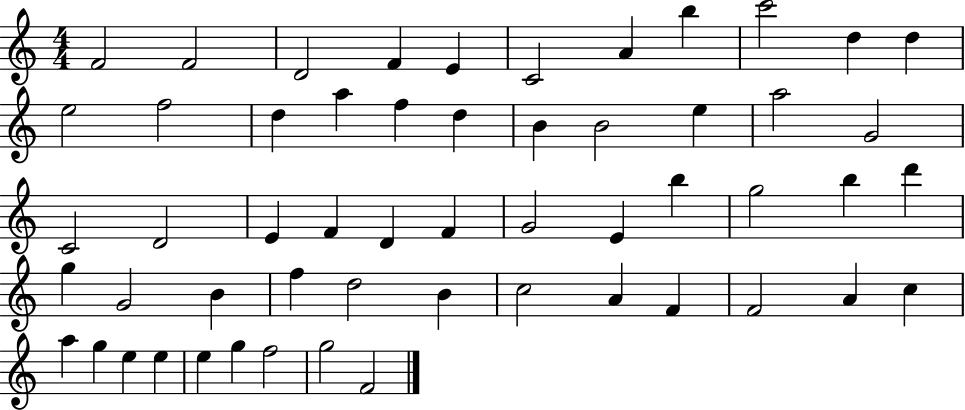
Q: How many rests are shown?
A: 0